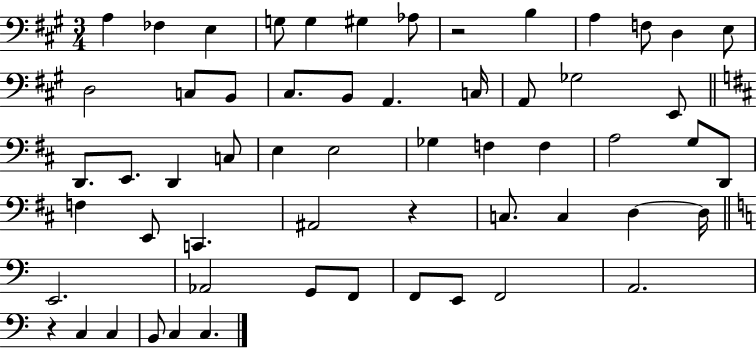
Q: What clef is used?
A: bass